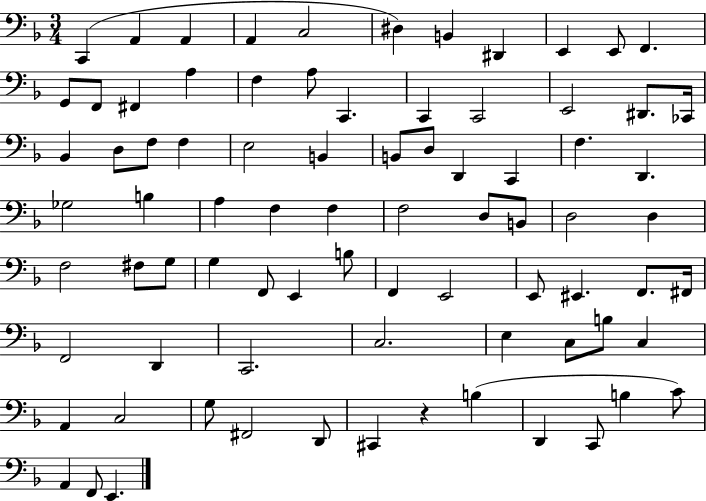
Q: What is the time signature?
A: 3/4